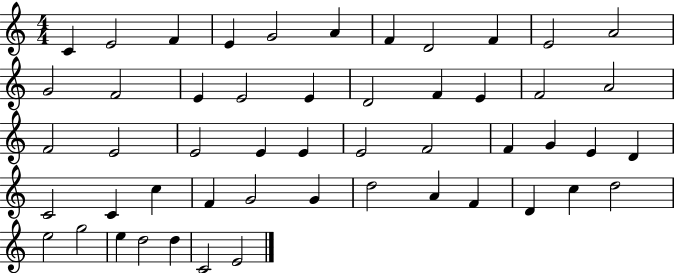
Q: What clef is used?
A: treble